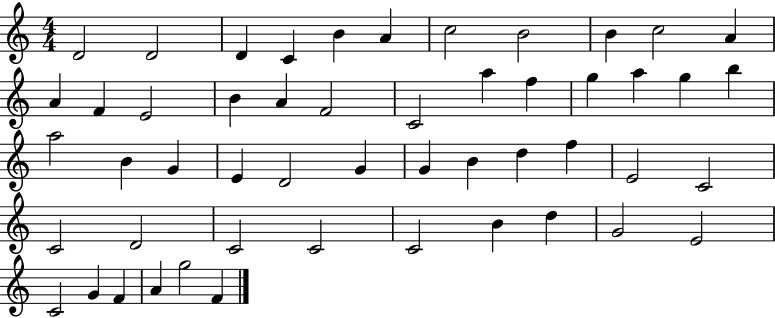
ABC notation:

X:1
T:
M:4/4
L:1/8
K:C
D4 D4 | D2 C2 B2 A2 | c4 B4 | B2 c4 A2 |
A2 F2 E4 | B2 A2 F4 | C4 a2 f2 | g2 a2 g2 b2 |
a4 B2 G2 | E2 D4 G2 | G2 B2 d2 f2 | E4 C4 |
C4 D4 | C4 C4 | C4 B2 d2 | G4 E4 |
C4 G2 F2 | A2 g4 F2 |]